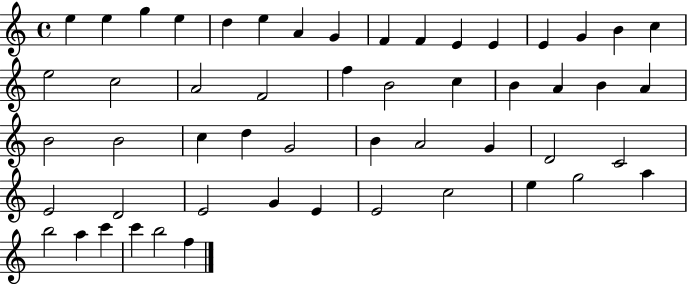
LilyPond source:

{
  \clef treble
  \time 4/4
  \defaultTimeSignature
  \key c \major
  e''4 e''4 g''4 e''4 | d''4 e''4 a'4 g'4 | f'4 f'4 e'4 e'4 | e'4 g'4 b'4 c''4 | \break e''2 c''2 | a'2 f'2 | f''4 b'2 c''4 | b'4 a'4 b'4 a'4 | \break b'2 b'2 | c''4 d''4 g'2 | b'4 a'2 g'4 | d'2 c'2 | \break e'2 d'2 | e'2 g'4 e'4 | e'2 c''2 | e''4 g''2 a''4 | \break b''2 a''4 c'''4 | c'''4 b''2 f''4 | \bar "|."
}